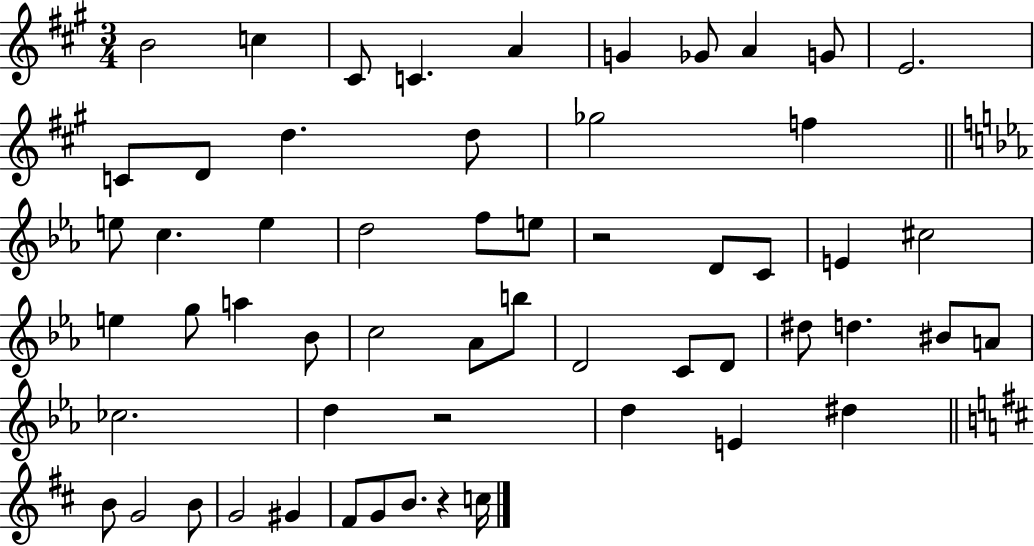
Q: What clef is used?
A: treble